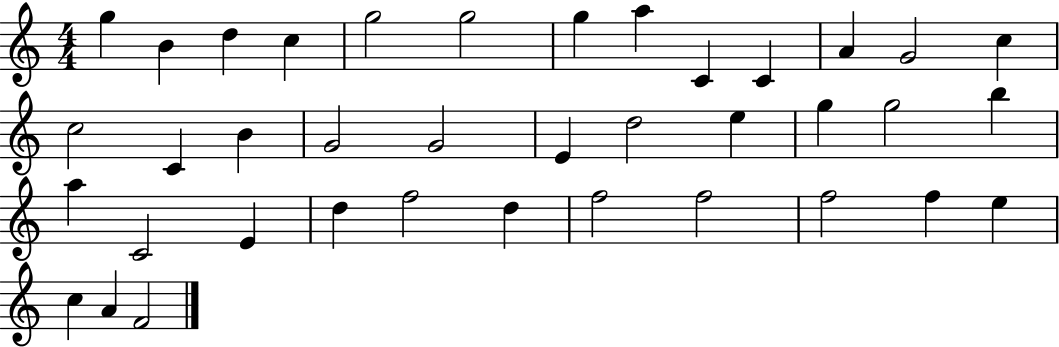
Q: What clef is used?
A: treble